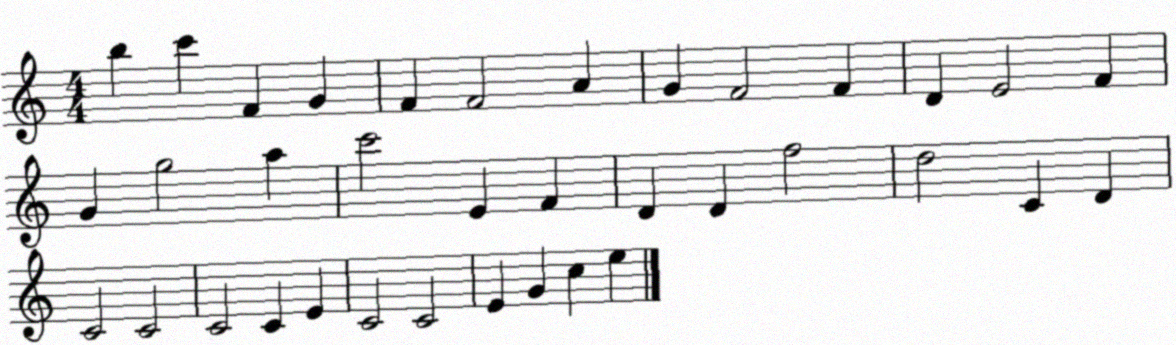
X:1
T:
M:4/4
L:1/8
K:C
b2 c'2 F2 G2 | F2 F4 A2 | G2 F4 F2 | D2 E4 F2 |
G2 g4 a2 | c'4 E2 F2 | D2 D2 f4 | d4 C2 D2 |
C4 C4 | C4 C2 E2 | C4 C4 | E2 G2 c2 e2 |]